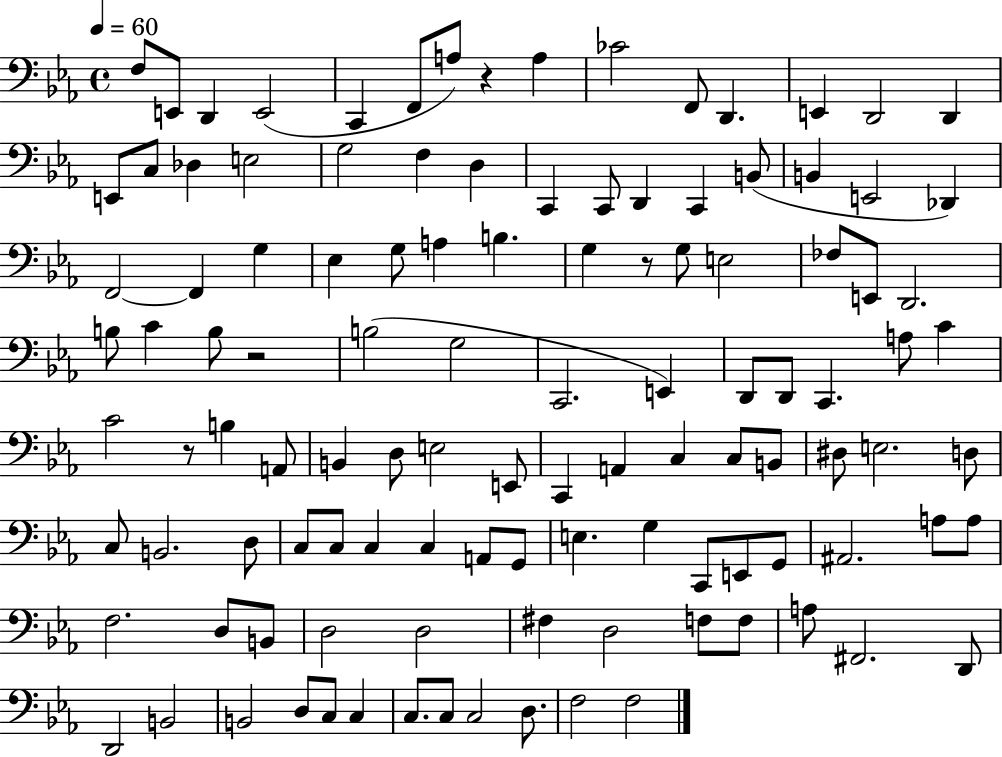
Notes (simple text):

F3/e E2/e D2/q E2/h C2/q F2/e A3/e R/q A3/q Cb4/h F2/e D2/q. E2/q D2/h D2/q E2/e C3/e Db3/q E3/h G3/h F3/q D3/q C2/q C2/e D2/q C2/q B2/e B2/q E2/h Db2/q F2/h F2/q G3/q Eb3/q G3/e A3/q B3/q. G3/q R/e G3/e E3/h Fb3/e E2/e D2/h. B3/e C4/q B3/e R/h B3/h G3/h C2/h. E2/q D2/e D2/e C2/q. A3/e C4/q C4/h R/e B3/q A2/e B2/q D3/e E3/h E2/e C2/q A2/q C3/q C3/e B2/e D#3/e E3/h. D3/e C3/e B2/h. D3/e C3/e C3/e C3/q C3/q A2/e G2/e E3/q. G3/q C2/e E2/e G2/e A#2/h. A3/e A3/e F3/h. D3/e B2/e D3/h D3/h F#3/q D3/h F3/e F3/e A3/e F#2/h. D2/e D2/h B2/h B2/h D3/e C3/e C3/q C3/e. C3/e C3/h D3/e. F3/h F3/h